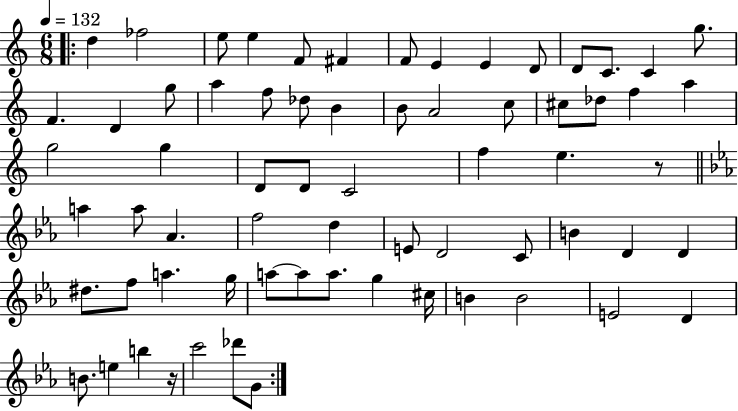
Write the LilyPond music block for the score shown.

{
  \clef treble
  \numericTimeSignature
  \time 6/8
  \key c \major
  \tempo 4 = 132
  \repeat volta 2 { \bar ".|:" d''4 fes''2 | e''8 e''4 f'8 fis'4 | f'8 e'4 e'4 d'8 | d'8 c'8. c'4 g''8. | \break f'4. d'4 g''8 | a''4 f''8 des''8 b'4 | b'8 a'2 c''8 | cis''8 des''8 f''4 a''4 | \break g''2 g''4 | d'8 d'8 c'2 | f''4 e''4. r8 | \bar "||" \break \key ees \major a''4 a''8 aes'4. | f''2 d''4 | e'8 d'2 c'8 | b'4 d'4 d'4 | \break dis''8. f''8 a''4. g''16 | a''8~ a''8 a''8. g''4 cis''16 | b'4 b'2 | e'2 d'4 | \break b'8. e''4 b''4 r16 | c'''2 des'''8 g'8 | }
}